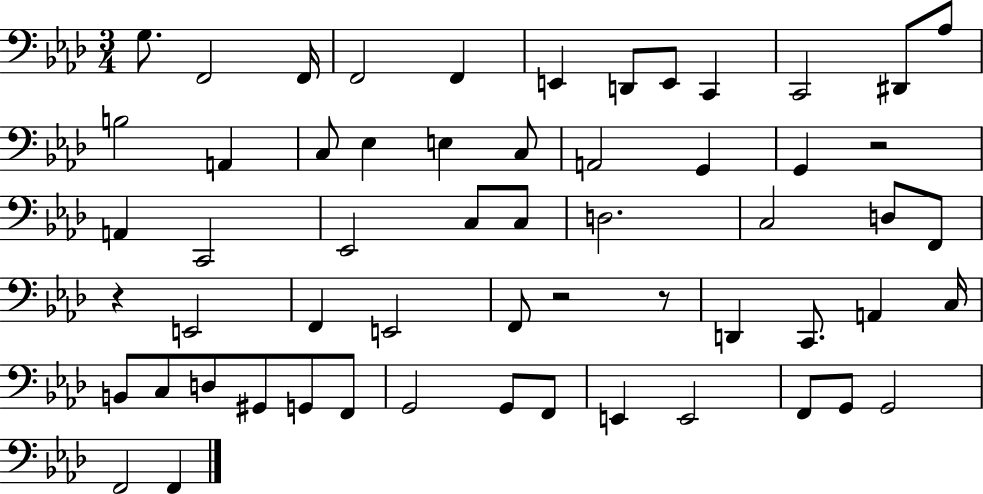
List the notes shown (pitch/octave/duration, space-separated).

G3/e. F2/h F2/s F2/h F2/q E2/q D2/e E2/e C2/q C2/h D#2/e Ab3/e B3/h A2/q C3/e Eb3/q E3/q C3/e A2/h G2/q G2/q R/h A2/q C2/h Eb2/h C3/e C3/e D3/h. C3/h D3/e F2/e R/q E2/h F2/q E2/h F2/e R/h R/e D2/q C2/e. A2/q C3/s B2/e C3/e D3/e G#2/e G2/e F2/e G2/h G2/e F2/e E2/q E2/h F2/e G2/e G2/h F2/h F2/q